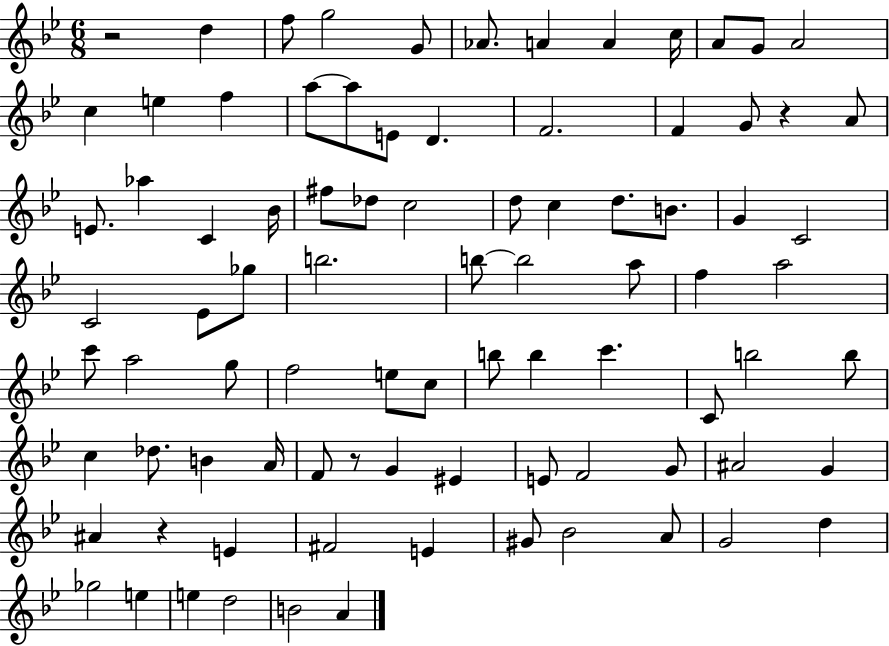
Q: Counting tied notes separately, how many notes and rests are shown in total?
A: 87